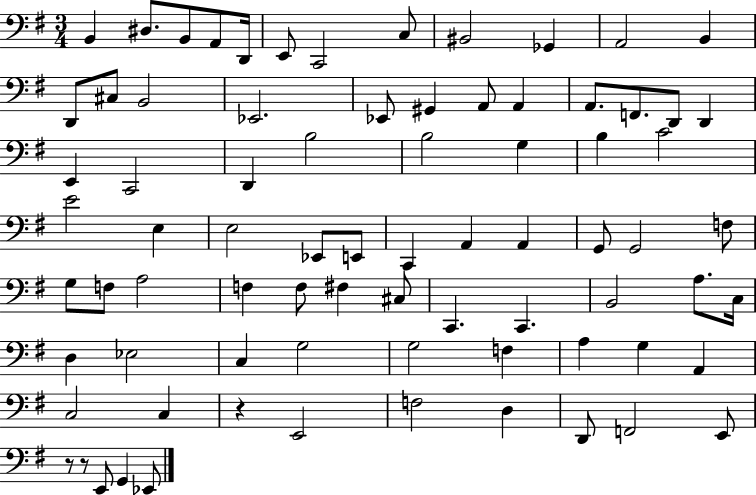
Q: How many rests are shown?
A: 3